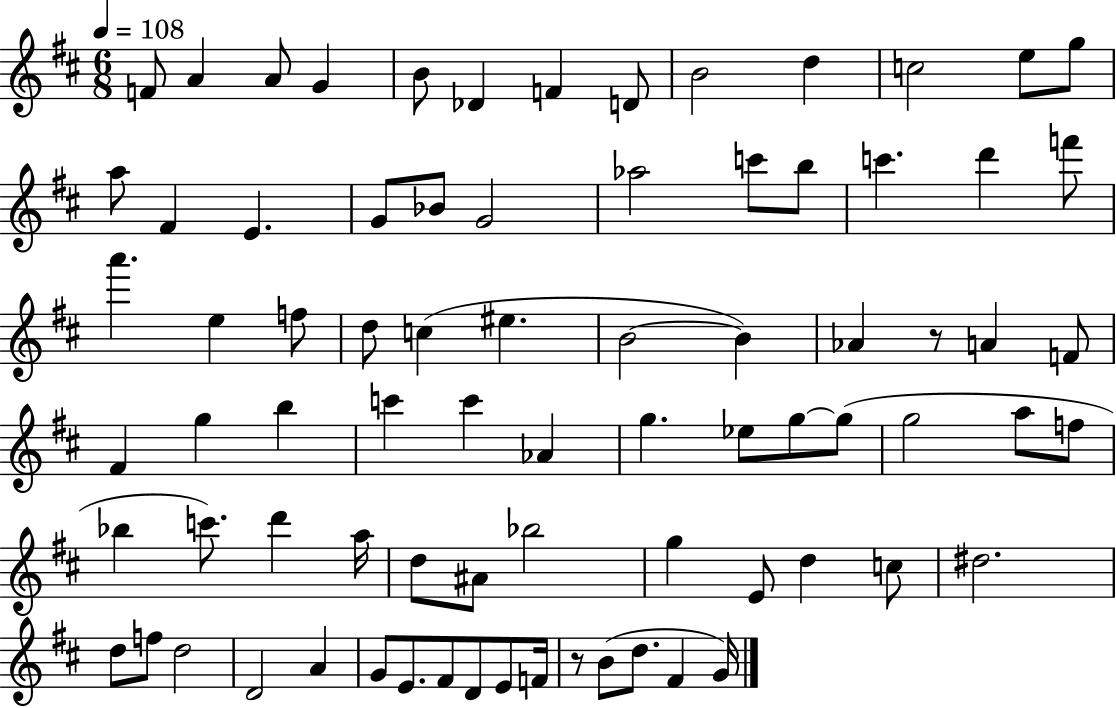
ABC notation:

X:1
T:
M:6/8
L:1/8
Q:1/4=108
K:D
=F A2 A G2 | B _D2 =F2 =D | B4 d2 | =c4 e g |
a F2 E3 | G _B G4 | _a4 =c' b | =c'3 d'2 =f' |
a'3 e2 =f | d (=c2 ^e3 | B4- B2) | _A2 z =A2 =F |
F2 g2 b2 | =c'2 =c'2 _A2 | g3 _e g- (g | g4 a =f |
_b2 =c'3/2) d'2 a/2 | d ^A _b4 | g2 E d2 =c | ^d6 |
d =f d4 | D4 A2 | G E3/2 F D E =F/2 | z (B d3/2 F2 G/2) |]